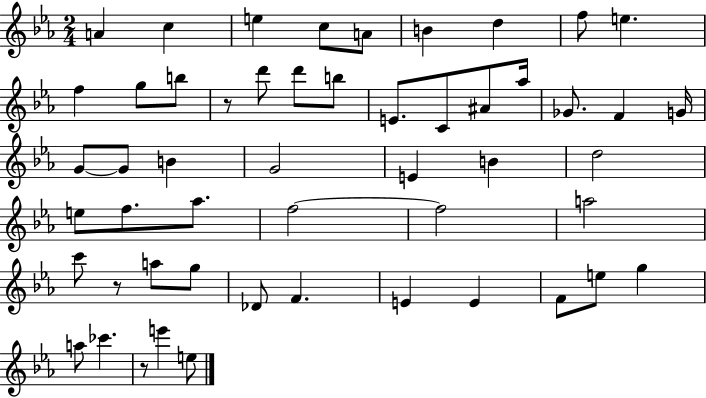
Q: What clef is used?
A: treble